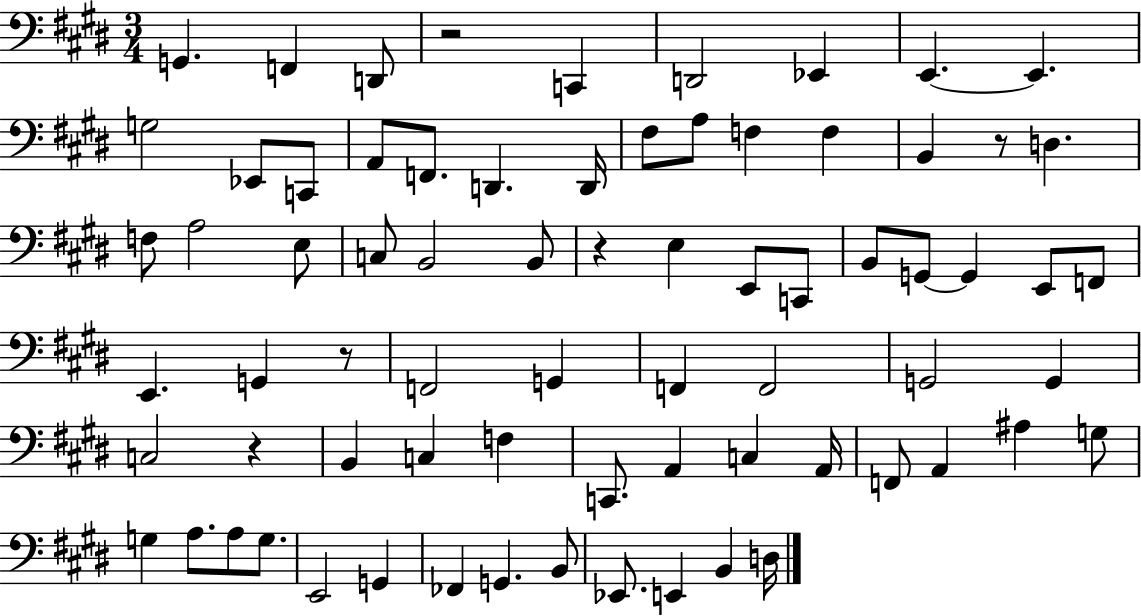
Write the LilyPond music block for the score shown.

{
  \clef bass
  \numericTimeSignature
  \time 3/4
  \key e \major
  g,4. f,4 d,8 | r2 c,4 | d,2 ees,4 | e,4.~ e,4. | \break g2 ees,8 c,8 | a,8 f,8. d,4. d,16 | fis8 a8 f4 f4 | b,4 r8 d4. | \break f8 a2 e8 | c8 b,2 b,8 | r4 e4 e,8 c,8 | b,8 g,8~ g,4 e,8 f,8 | \break e,4. g,4 r8 | f,2 g,4 | f,4 f,2 | g,2 g,4 | \break c2 r4 | b,4 c4 f4 | c,8. a,4 c4 a,16 | f,8 a,4 ais4 g8 | \break g4 a8. a8 g8. | e,2 g,4 | fes,4 g,4. b,8 | ees,8. e,4 b,4 d16 | \break \bar "|."
}